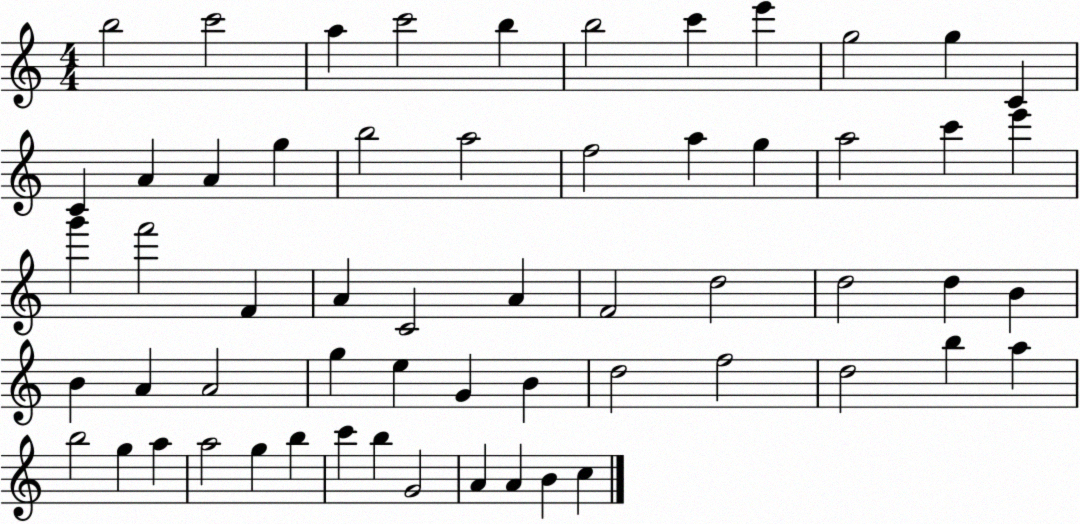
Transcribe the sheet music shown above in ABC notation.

X:1
T:
M:4/4
L:1/8
K:C
b4 c'4 | a2 c'4 b2 | b4 c'2 e'2 | g4 g2 C2 |
C2 A2 A2 g2 | b4 a4 | f4 a2 g2 | a4 c'2 e'2 |
g'2 f'4 F2 | A2 C4 A2 | F4 d4 | d4 d2 B2 |
B2 A2 A4 | g2 e2 G2 B2 | d4 f4 | d4 b2 a2 |
b4 g2 a2 | a4 g2 b2 | c'2 b2 G4 | A2 A2 B2 c2 |]